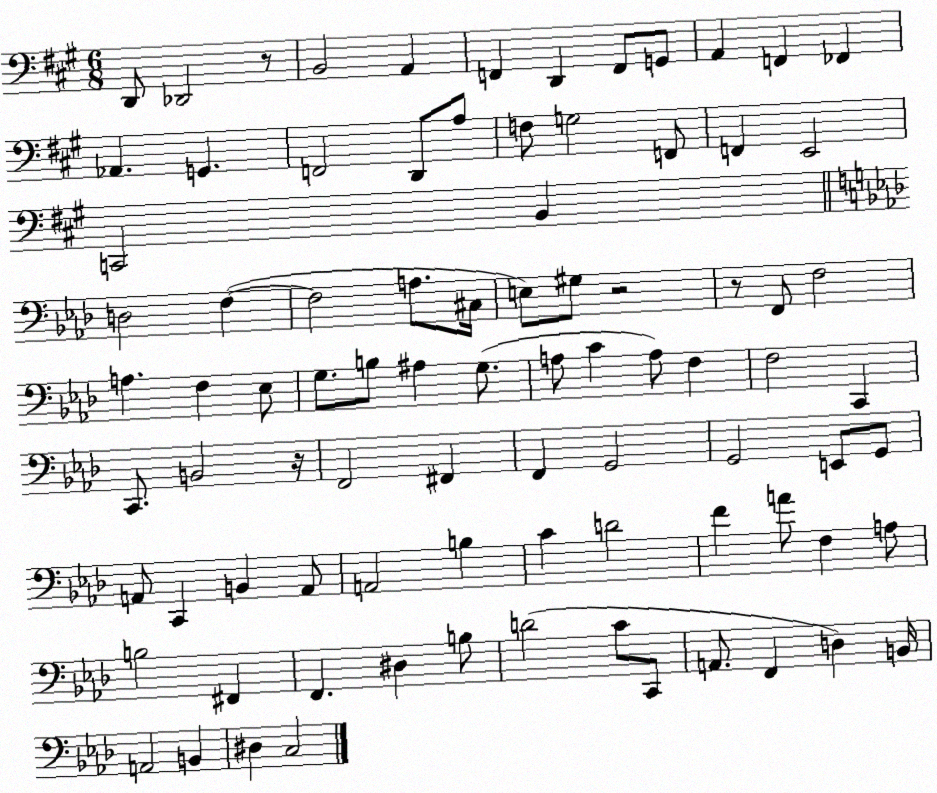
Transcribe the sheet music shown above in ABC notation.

X:1
T:
M:6/8
L:1/8
K:A clef=bass
D,, _D,,4 z | B,,4 A,,2 | =F,,2 D,,2 =F,, =G,, | A,,2 =F,,2 _F,,2 |
_A,,3 =G,,3 | =F,,4 D,, A, | =F, =G,4 =F,, | =F,,2 E,,4 |
=C,,4 B,,2 ||
K:Ab clef=bass
=D,4 (F,2- | F,4 =A,3/2 ^C,/2 | =E,) ^G, z4 | z F,, F,4 |
=A,3 F,2 E, | G,3/2 =B, ^A,2 (G,3/2 | =A, C2 =A,) F,2 | F,4 C,,2 |
C,,3/2 =B,,4 z/2 | F,,4 ^F,,2 | F,,2 G,,4 | G,,4 =E,, G,, |
=A,, C,,2 =B,,2 =A,, | =A,,4 =B,2 | C2 =D4 | F2 =A F,2 =A, |
=B,4 ^F,,2 | F,,3 ^D,2 =B, | (=D4 C C,, | =A,,3/2 F,,2 =D,2) =B,,/2 |
=A,,4 =B,,2 | ^D,2 C,4 |]